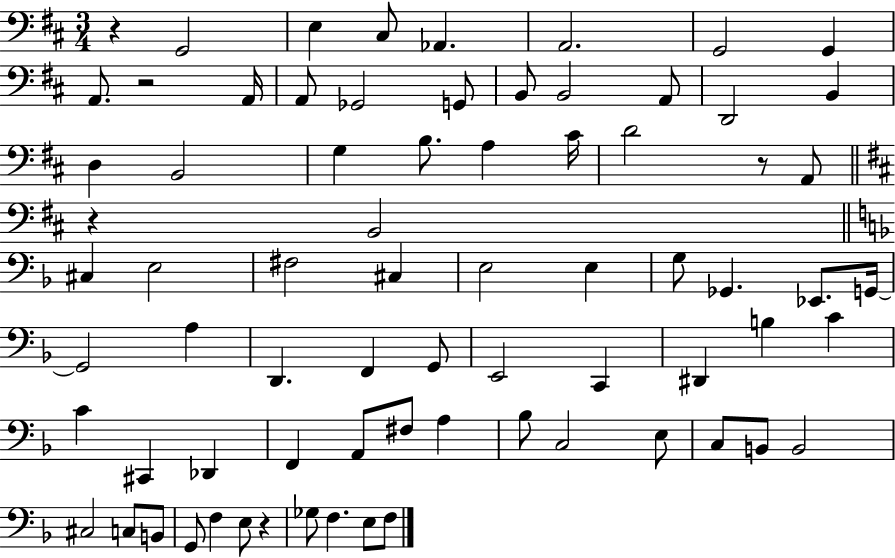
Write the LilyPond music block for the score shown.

{
  \clef bass
  \numericTimeSignature
  \time 3/4
  \key d \major
  r4 g,2 | e4 cis8 aes,4. | a,2. | g,2 g,4 | \break a,8. r2 a,16 | a,8 ges,2 g,8 | b,8 b,2 a,8 | d,2 b,4 | \break d4 b,2 | g4 b8. a4 cis'16 | d'2 r8 a,8 | \bar "||" \break \key b \minor r4 b,2 | \bar "||" \break \key d \minor cis4 e2 | fis2 cis4 | e2 e4 | g8 ges,4. ees,8. g,16~ | \break g,2 a4 | d,4. f,4 g,8 | e,2 c,4 | dis,4 b4 c'4 | \break c'4 cis,4 des,4 | f,4 a,8 fis8 a4 | bes8 c2 e8 | c8 b,8 b,2 | \break cis2 c8 b,8 | g,8 f4 e8 r4 | ges8 f4. e8 f8 | \bar "|."
}